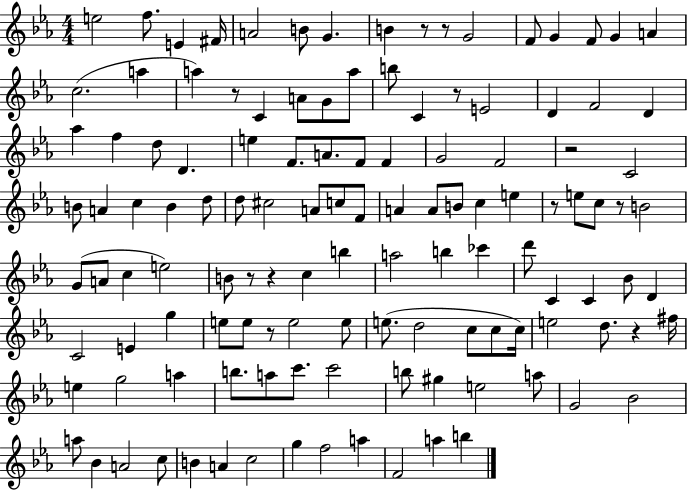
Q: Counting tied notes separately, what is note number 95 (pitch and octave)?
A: B5